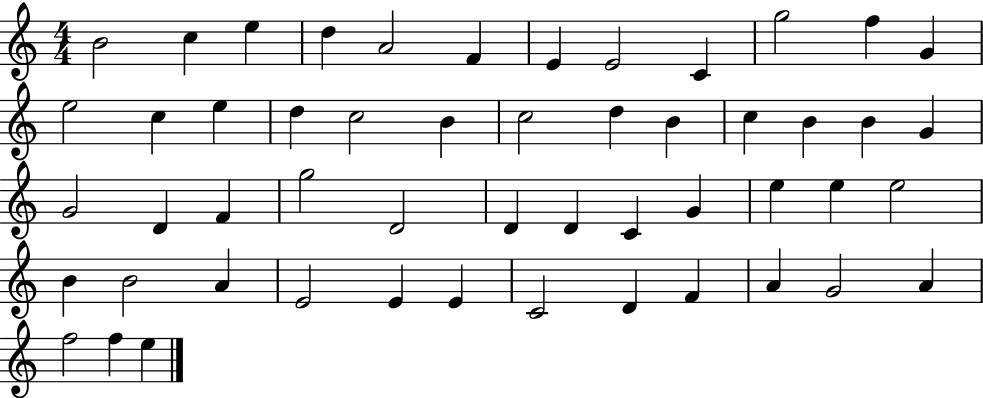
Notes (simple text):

B4/h C5/q E5/q D5/q A4/h F4/q E4/q E4/h C4/q G5/h F5/q G4/q E5/h C5/q E5/q D5/q C5/h B4/q C5/h D5/q B4/q C5/q B4/q B4/q G4/q G4/h D4/q F4/q G5/h D4/h D4/q D4/q C4/q G4/q E5/q E5/q E5/h B4/q B4/h A4/q E4/h E4/q E4/q C4/h D4/q F4/q A4/q G4/h A4/q F5/h F5/q E5/q